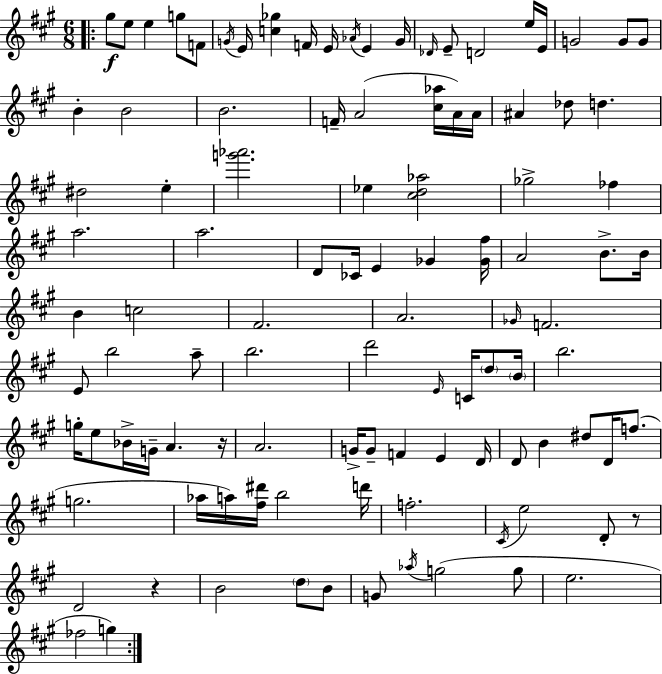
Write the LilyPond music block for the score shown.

{
  \clef treble
  \numericTimeSignature
  \time 6/8
  \key a \major
  \repeat volta 2 { \bar ".|:" gis''8\f e''8 e''4 g''8 f'8 | \acciaccatura { g'16 } e'16 <c'' ges''>4 f'16 e'16 \acciaccatura { aes'16 } e'4 g'16 | \grace { des'16 } e'8-- d'2 e''16 e'16 | g'2 g'8 g'8 | \break b'4-. b'2 | b'2. | f'16-- a'2( <cis'' aes''>16 a'16) a'16 | ais'4 des''8 d''4. | \break dis''2 e''4-. | <g''' aes'''>2. | ees''4 <cis'' d'' aes''>2 | ges''2-> fes''4 | \break a''2. | a''2. | d'8 ces'16 e'4 ges'4 <ges' fis''>16 | a'2 b'8.-> b'16 | \break b'4 c''2 | fis'2. | a'2. | \grace { ges'16 } f'2. | \break e'8 b''2 a''8-- | b''2. | d'''2 \grace { e'16 } c'16 \parenthesize d''8 \parenthesize b'16 | b''2. | \break g''16-. e''8 bes'16-> g'16-- a'4. r16 | a'2. | g'16-> g'8-- f'4 e'4 d'16 | d'8 b'4 dis''8 d'16 f''8.( | \break g''2. | aes''16 a''16) <fis'' dis'''>16 b''2 d'''16 | f''2.-. | \acciaccatura { cis'16 } e''2 d'8-. r8 | \break d'2 r4 | b'2 \parenthesize d''8 b'8 | g'8 \acciaccatura { aes''16 }( g''2 g''8 | e''2. | \break fes''2 g''4) | }
}